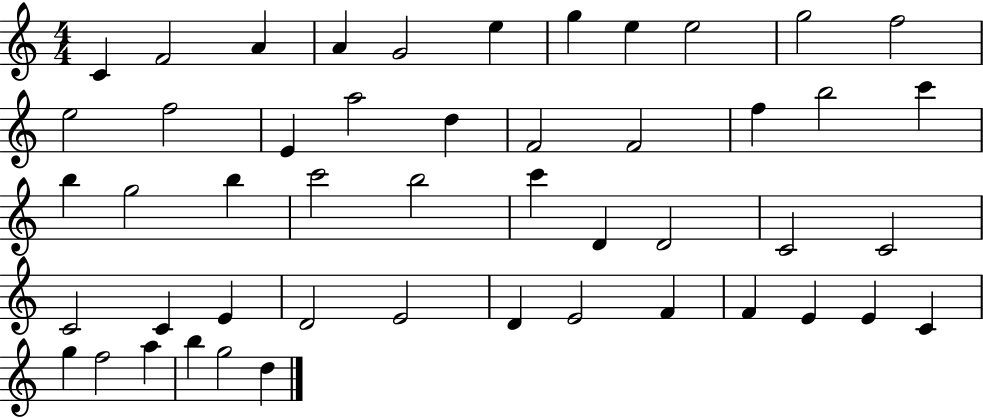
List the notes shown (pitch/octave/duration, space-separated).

C4/q F4/h A4/q A4/q G4/h E5/q G5/q E5/q E5/h G5/h F5/h E5/h F5/h E4/q A5/h D5/q F4/h F4/h F5/q B5/h C6/q B5/q G5/h B5/q C6/h B5/h C6/q D4/q D4/h C4/h C4/h C4/h C4/q E4/q D4/h E4/h D4/q E4/h F4/q F4/q E4/q E4/q C4/q G5/q F5/h A5/q B5/q G5/h D5/q